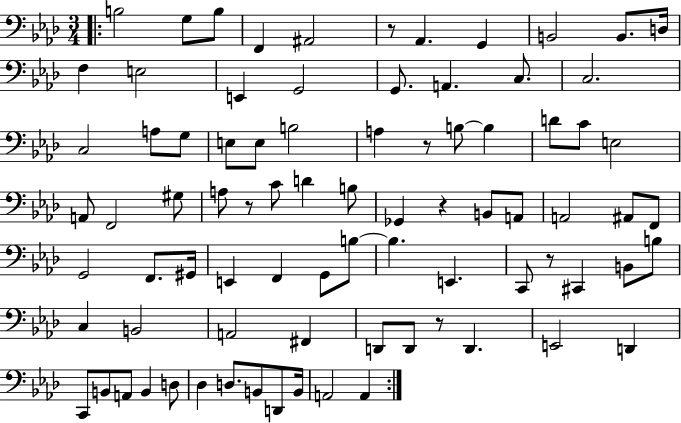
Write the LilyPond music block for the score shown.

{
  \clef bass
  \numericTimeSignature
  \time 3/4
  \key aes \major
  \repeat volta 2 { \bar ".|:" b2 g8 b8 | f,4 ais,2 | r8 aes,4. g,4 | b,2 b,8. d16 | \break f4 e2 | e,4 g,2 | g,8. a,4. c8. | c2. | \break c2 a8 g8 | e8 e8 b2 | a4 r8 b8~ b4 | d'8 c'8 e2 | \break a,8 f,2 gis8 | a8 r8 c'8 d'4 b8 | ges,4 r4 b,8 a,8 | a,2 ais,8 f,8 | \break g,2 f,8. gis,16 | e,4 f,4 g,8 b8~ | b4. e,4. | c,8 r8 cis,4 b,8 b8 | \break c4 b,2 | a,2 fis,4 | d,8 d,8 r8 d,4. | e,2 d,4 | \break c,8 b,8 a,8 b,4 d8 | des4 d8. b,8 d,8 b,16 | a,2 a,4 | }
}